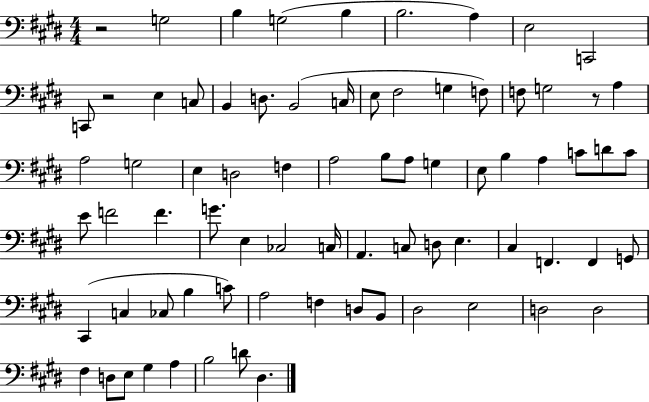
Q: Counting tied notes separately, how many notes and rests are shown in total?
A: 76